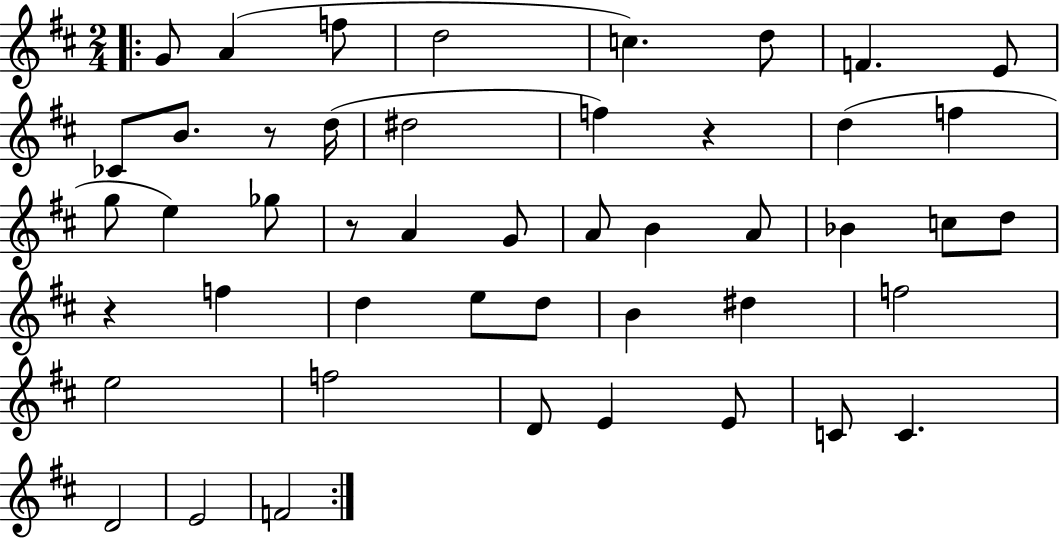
G4/e A4/q F5/e D5/h C5/q. D5/e F4/q. E4/e Cb4/e B4/e. R/e D5/s D#5/h F5/q R/q D5/q F5/q G5/e E5/q Gb5/e R/e A4/q G4/e A4/e B4/q A4/e Bb4/q C5/e D5/e R/q F5/q D5/q E5/e D5/e B4/q D#5/q F5/h E5/h F5/h D4/e E4/q E4/e C4/e C4/q. D4/h E4/h F4/h